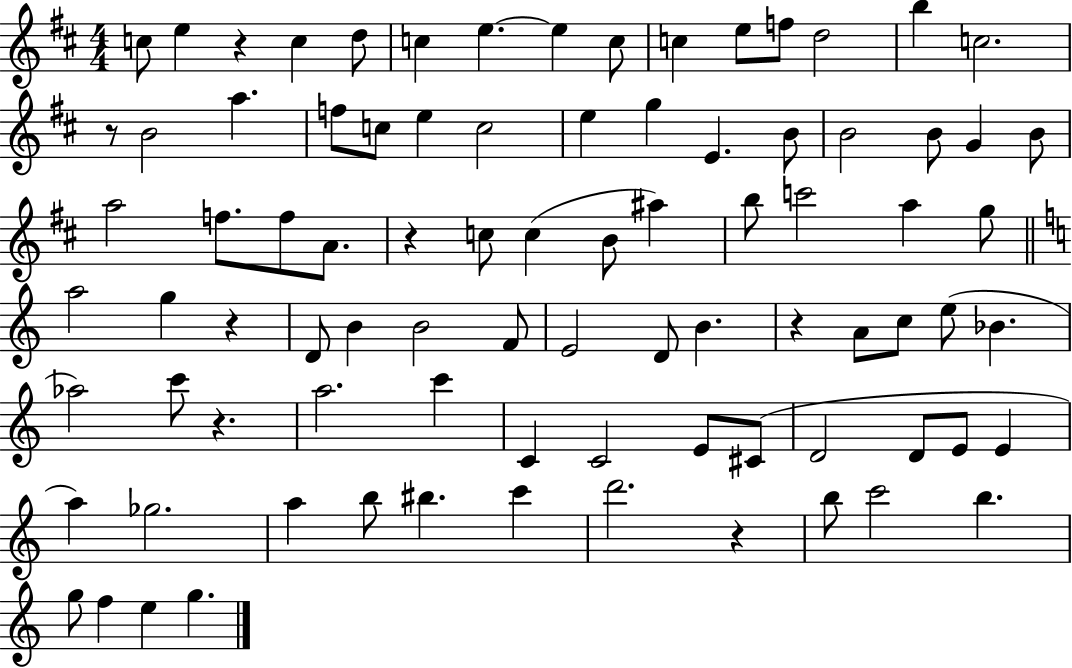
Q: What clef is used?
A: treble